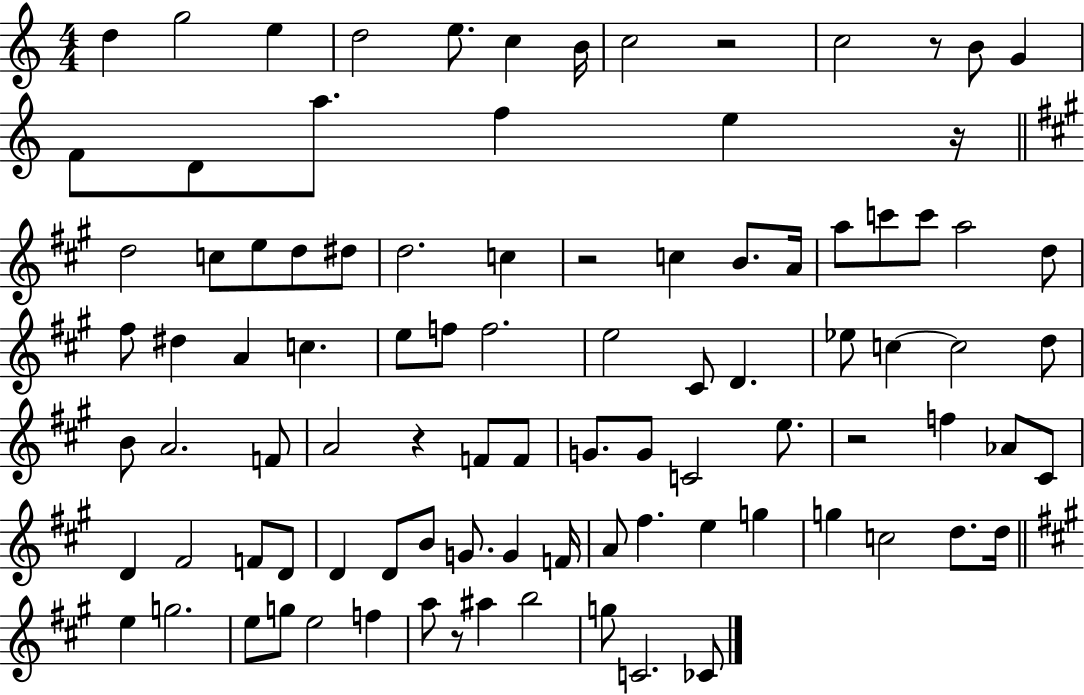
D5/q G5/h E5/q D5/h E5/e. C5/q B4/s C5/h R/h C5/h R/e B4/e G4/q F4/e D4/e A5/e. F5/q E5/q R/s D5/h C5/e E5/e D5/e D#5/e D5/h. C5/q R/h C5/q B4/e. A4/s A5/e C6/e C6/e A5/h D5/e F#5/e D#5/q A4/q C5/q. E5/e F5/e F5/h. E5/h C#4/e D4/q. Eb5/e C5/q C5/h D5/e B4/e A4/h. F4/e A4/h R/q F4/e F4/e G4/e. G4/e C4/h E5/e. R/h F5/q Ab4/e C#4/e D4/q F#4/h F4/e D4/e D4/q D4/e B4/e G4/e. G4/q F4/s A4/e F#5/q. E5/q G5/q G5/q C5/h D5/e. D5/s E5/q G5/h. E5/e G5/e E5/h F5/q A5/e R/e A#5/q B5/h G5/e C4/h. Cb4/e